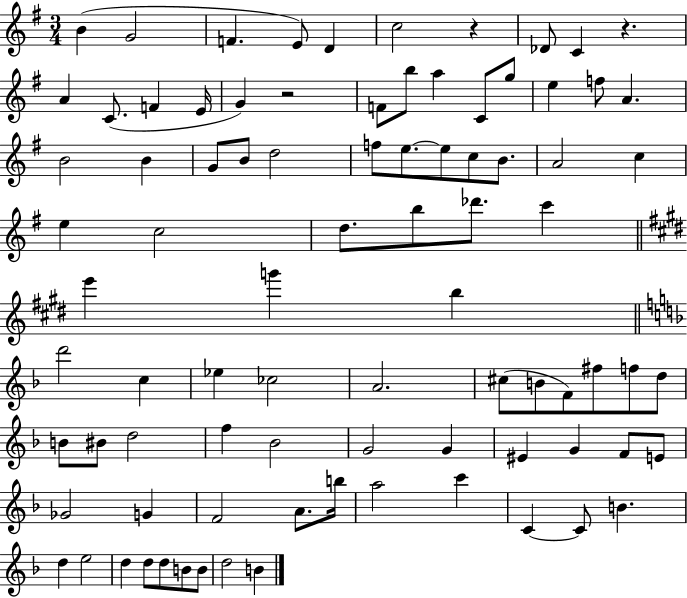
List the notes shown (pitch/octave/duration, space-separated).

B4/q G4/h F4/q. E4/e D4/q C5/h R/q Db4/e C4/q R/q. A4/q C4/e. F4/q E4/s G4/q R/h F4/e B5/e A5/q C4/e G5/e E5/q F5/e A4/q. B4/h B4/q G4/e B4/e D5/h F5/e E5/e. E5/e C5/e B4/e. A4/h C5/q E5/q C5/h D5/e. B5/e Db6/e. C6/q E6/q G6/q B5/q D6/h C5/q Eb5/q Cb5/h A4/h. C#5/e B4/e F4/e F#5/e F5/e D5/e B4/e B#4/e D5/h F5/q Bb4/h G4/h G4/q E#4/q G4/q F4/e E4/e Gb4/h G4/q F4/h A4/e. B5/s A5/h C6/q C4/q C4/e B4/q. D5/q E5/h D5/q D5/e D5/e B4/e B4/e D5/h B4/q